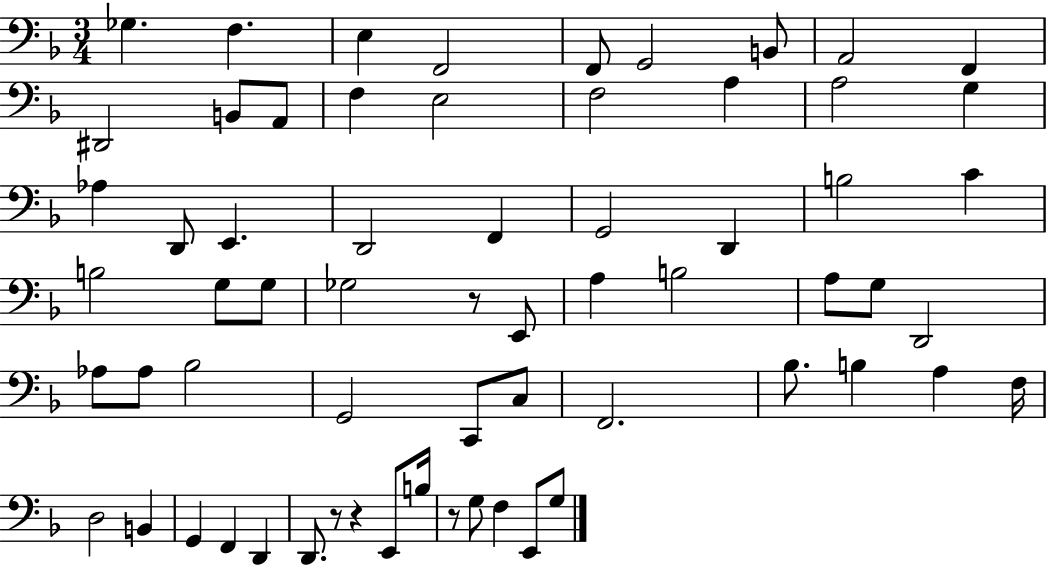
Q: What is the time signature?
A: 3/4